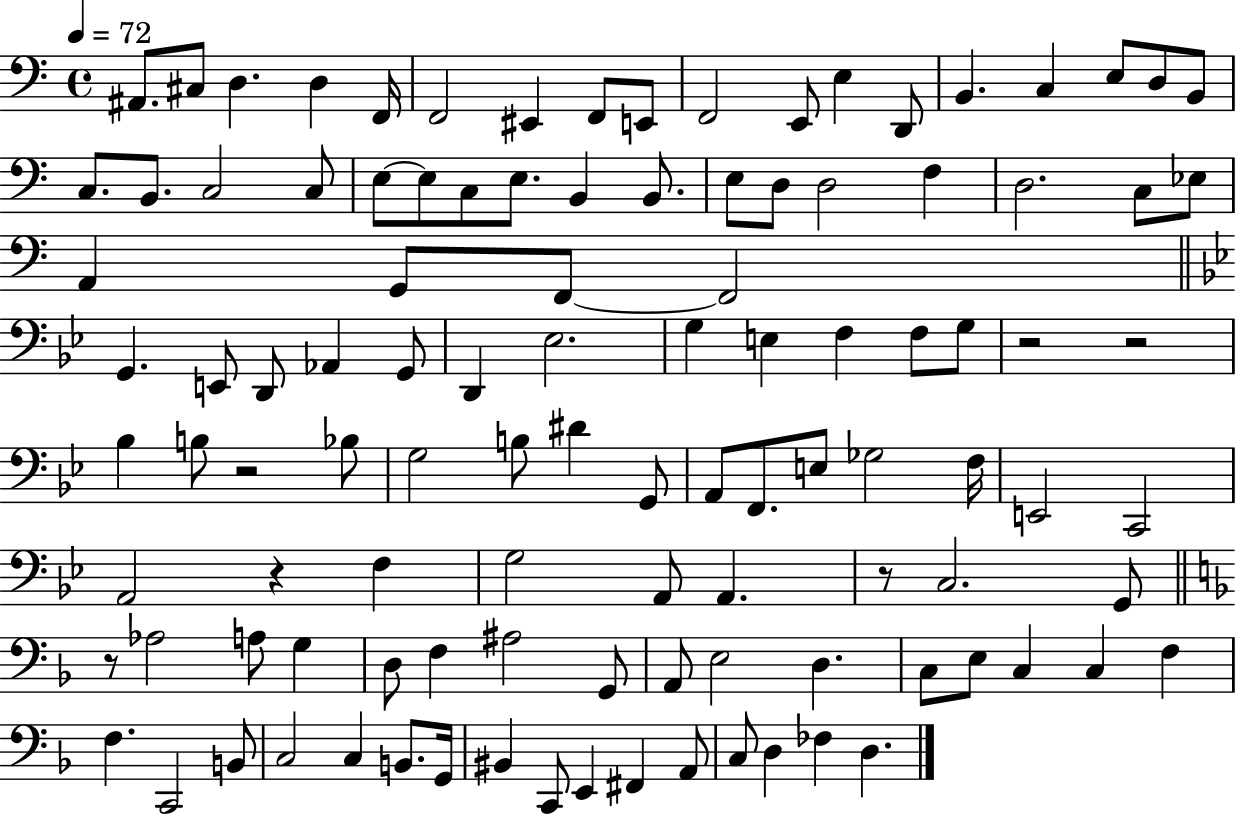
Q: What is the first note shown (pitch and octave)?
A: A#2